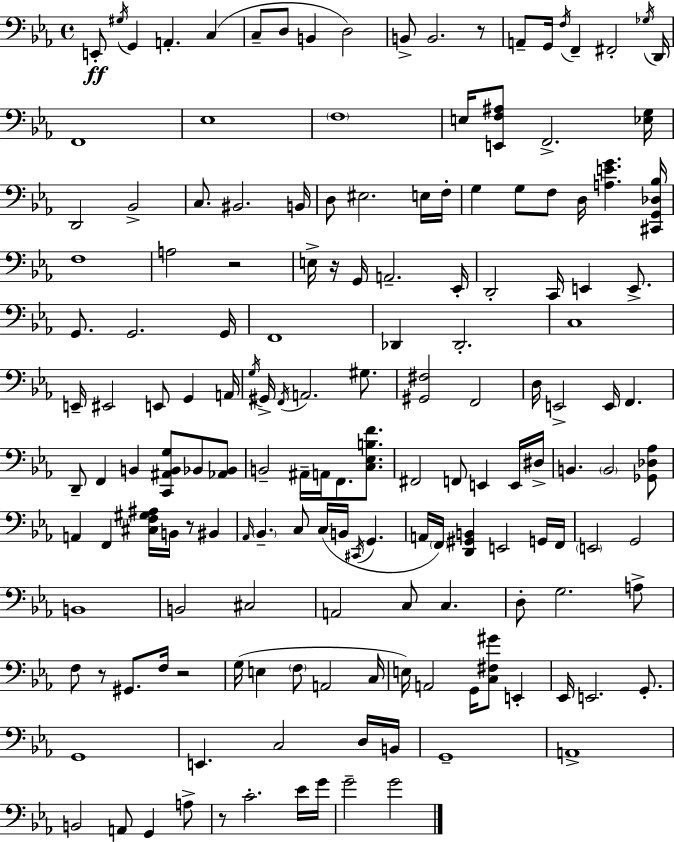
{
  \clef bass
  \time 4/4
  \defaultTimeSignature
  \key ees \major
  e,8-.\ff \acciaccatura { gis16 } g,4 a,4.-. c4( | c8-- d8 b,4 d2) | b,8-> b,2. r8 | a,8-- g,16 \acciaccatura { f16 } f,4-- fis,2-. \acciaccatura { ges16 } d,16 | \break f,1 | ees1 | \parenthesize f1 | e16 <e, f ais>8 f,2.-> <ees g>16 | \break d,2 bes,2-> | c8. bis,2. b,16 | d8 eis2. e16 f16-. | g4 g8 f8 d16 <a e' g'>4. <cis, g, des bes>16 | \break f1 | a2 r2 | e16-> r16 g,16 a,2.-- ees,16-. | d,2-. c,16 e,4 e,8.-> | \break g,8. g,2. g,16 | f,1 | des,4 des,2.-. | c1 | \break e,16-- eis,2 e,8 g,4 a,16 | \acciaccatura { g16 } gis,16-> \acciaccatura { f,16 } a,2. gis8. | <gis, fis>2 f,2 | d16 e,2-> e,16 f,4. | \break d,8-- f,4 b,4 <c, ais, b, g>8 bes,8 <aes, bes,>8 | b,2-- ais,16-- a,16 f,8. <c ees b f'>8. | fis,2 f,8 e,4 e,16 dis16-> | b,4. \parenthesize b,2 <ges, des aes>8 | \break a,4 f,4 <cis f gis ais>16 b,16 r8 bis,4 | \grace { aes,16 } \parenthesize bes,4.-- c8 c16( b,16 \acciaccatura { cis,16 } g,4. | a,16 \parenthesize f,16) <d, gis, b,>4 e,2 g,16 f,16 | \parenthesize e,2 g,2 | \break b,1 | b,2 cis2 | a,2 c8 c4. | d8-. g2. a8-> | \break f8 r8 gis,8. f16 r2 | g16( e4 \parenthesize f8 a,2 c16 | e16) a,2 g,16 <c fis gis'>8 e,4-. | ees,16 e,2. g,8.-. | \break g,1 | e,4. c2 d16 b,16 | g,1-- | a,1-> | \break b,2 a,8 g,4 a8-> | r8 c'2.-. ees'16 g'16 | g'2-- g'2 | \bar "|."
}